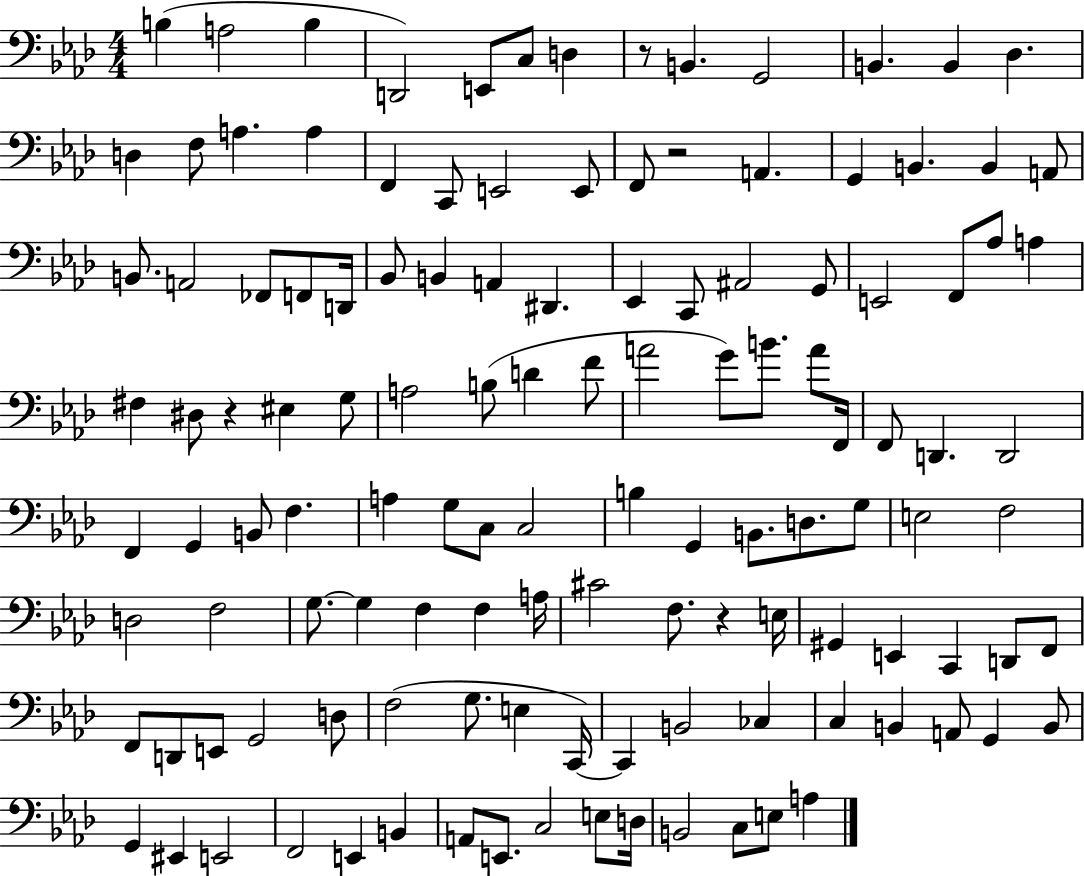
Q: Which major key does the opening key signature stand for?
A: Ab major